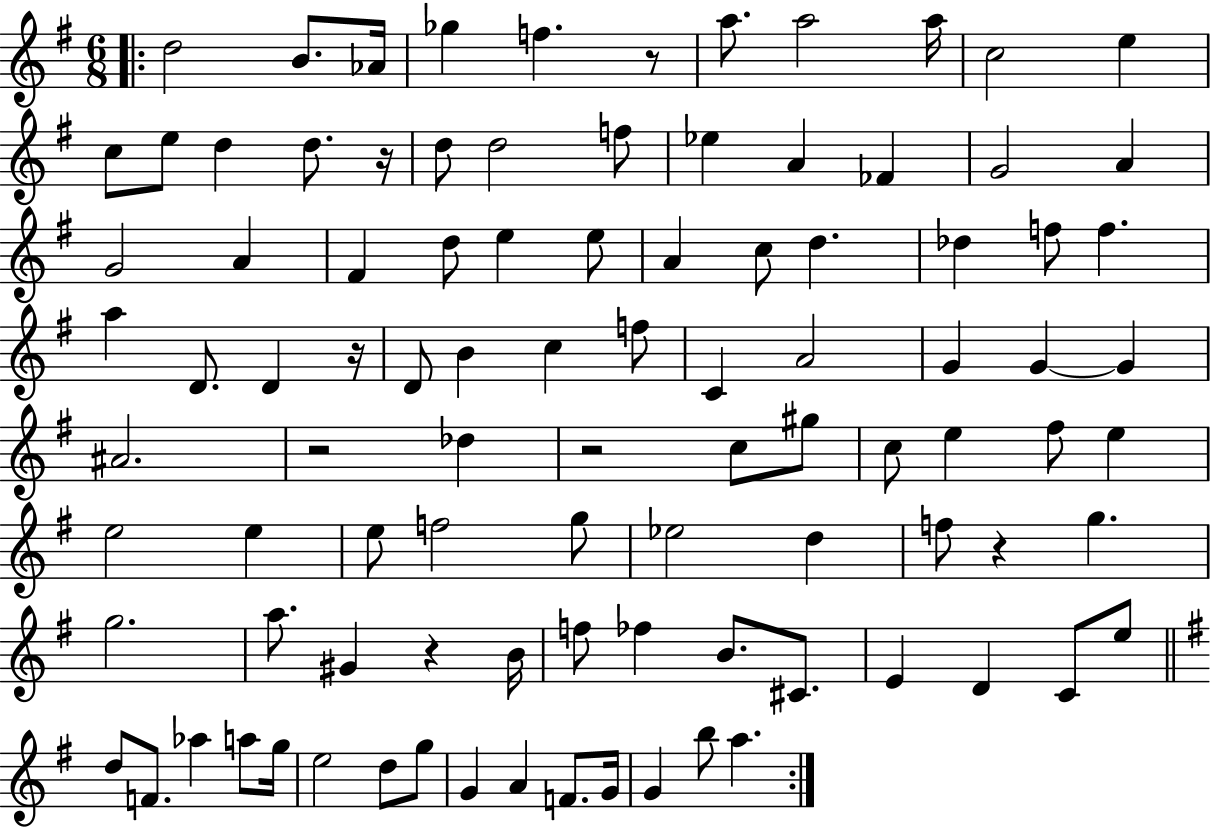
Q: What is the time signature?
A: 6/8